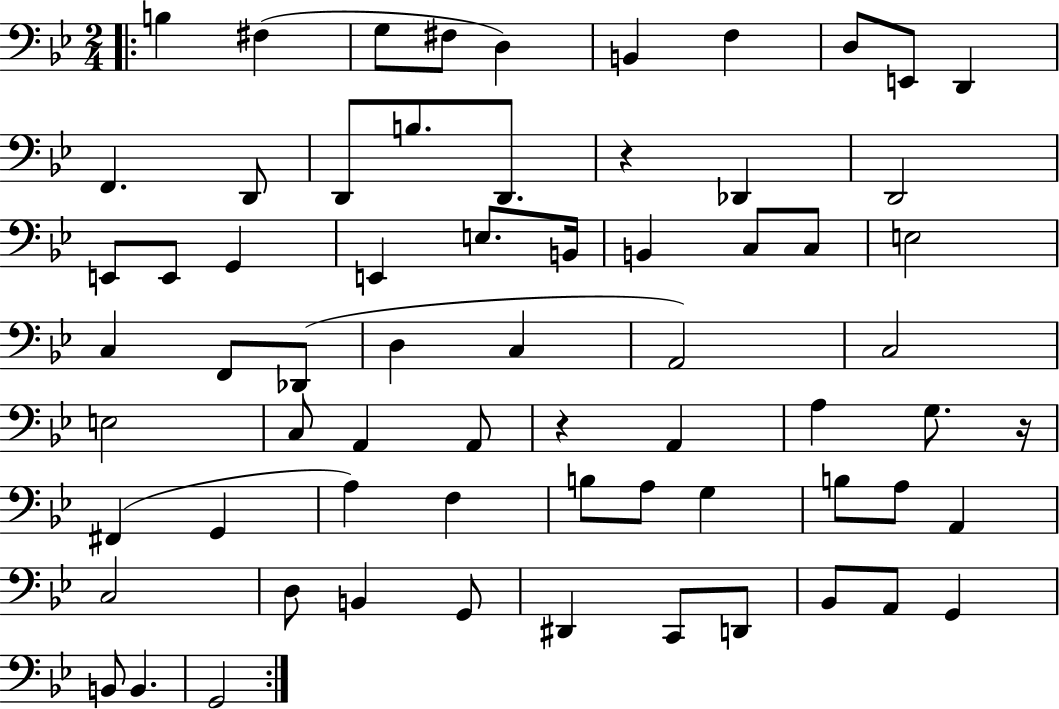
{
  \clef bass
  \numericTimeSignature
  \time 2/4
  \key bes \major
  \repeat volta 2 { \bar ".|:" b4 fis4( | g8 fis8 d4) | b,4 f4 | d8 e,8 d,4 | \break f,4. d,8 | d,8 b8. d,8. | r4 des,4 | d,2 | \break e,8 e,8 g,4 | e,4 e8. b,16 | b,4 c8 c8 | e2 | \break c4 f,8 des,8( | d4 c4 | a,2) | c2 | \break e2 | c8 a,4 a,8 | r4 a,4 | a4 g8. r16 | \break fis,4( g,4 | a4) f4 | b8 a8 g4 | b8 a8 a,4 | \break c2 | d8 b,4 g,8 | dis,4 c,8 d,8 | bes,8 a,8 g,4 | \break b,8 b,4. | g,2 | }
}